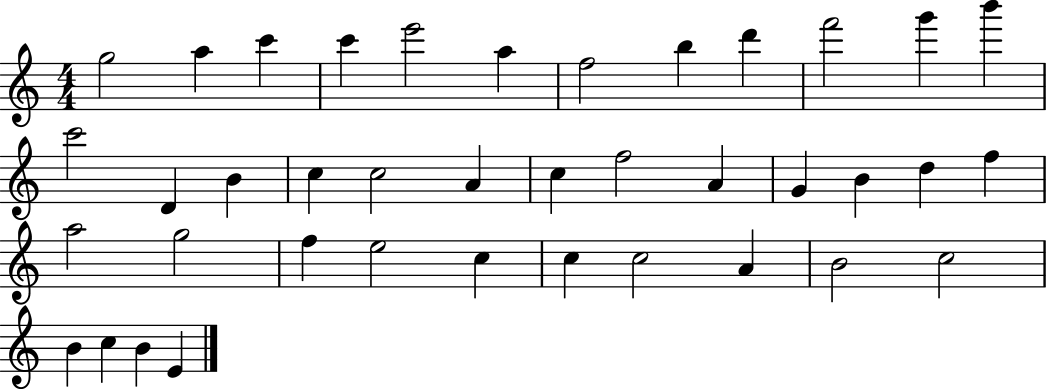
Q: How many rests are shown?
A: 0